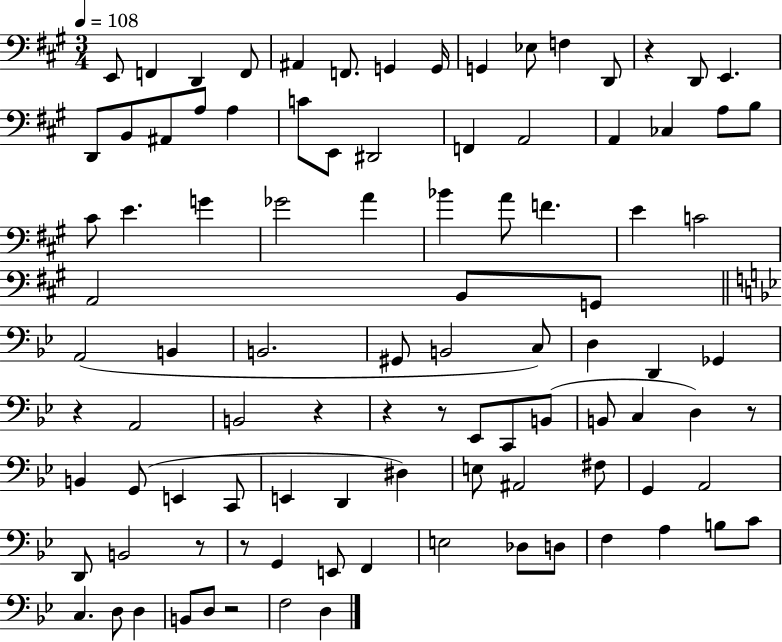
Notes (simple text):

E2/e F2/q D2/q F2/e A#2/q F2/e. G2/q G2/s G2/q Eb3/e F3/q D2/e R/q D2/e E2/q. D2/e B2/e A#2/e A3/e A3/q C4/e E2/e D#2/h F2/q A2/h A2/q Cb3/q A3/e B3/e C#4/e E4/q. G4/q Gb4/h A4/q Bb4/q A4/e F4/q. E4/q C4/h A2/h B2/e G2/e A2/h B2/q B2/h. G#2/e B2/h C3/e D3/q D2/q Gb2/q R/q A2/h B2/h R/q R/q R/e Eb2/e C2/e B2/e B2/e C3/q D3/q R/e B2/q G2/e E2/q C2/e E2/q D2/q D#3/q E3/e A#2/h F#3/e G2/q A2/h D2/e B2/h R/e R/e G2/q E2/e F2/q E3/h Db3/e D3/e F3/q A3/q B3/e C4/e C3/q. D3/e D3/q B2/e D3/e R/h F3/h D3/q